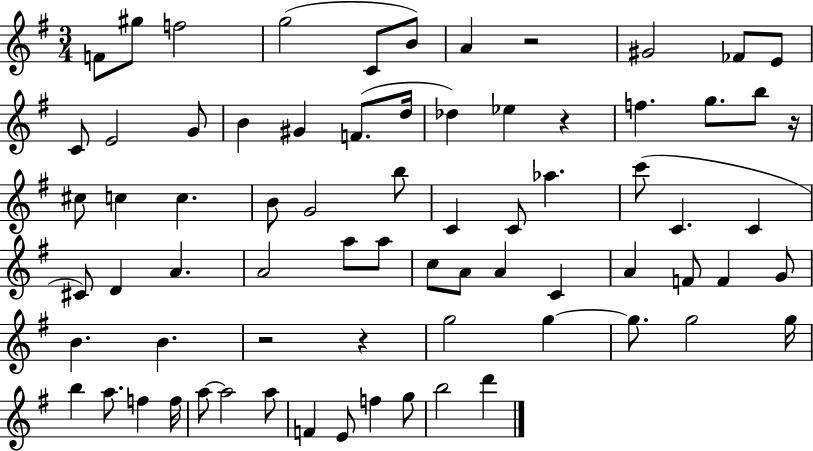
{
  \clef treble
  \numericTimeSignature
  \time 3/4
  \key g \major
  f'8 gis''8 f''2 | g''2( c'8 b'8) | a'4 r2 | gis'2 fes'8 e'8 | \break c'8 e'2 g'8 | b'4 gis'4 f'8.( d''16 | des''4) ees''4 r4 | f''4. g''8. b''8 r16 | \break cis''8 c''4 c''4. | b'8 g'2 b''8 | c'4 c'8 aes''4. | c'''8( c'4. c'4 | \break cis'8) d'4 a'4. | a'2 a''8 a''8 | c''8 a'8 a'4 c'4 | a'4 f'8 f'4 g'8 | \break b'4. b'4. | r2 r4 | g''2 g''4~ | g''8. g''2 g''16 | \break b''4 a''8. f''4 f''16 | a''8~ a''2 a''8 | f'4 e'8 f''4 g''8 | b''2 d'''4 | \break \bar "|."
}